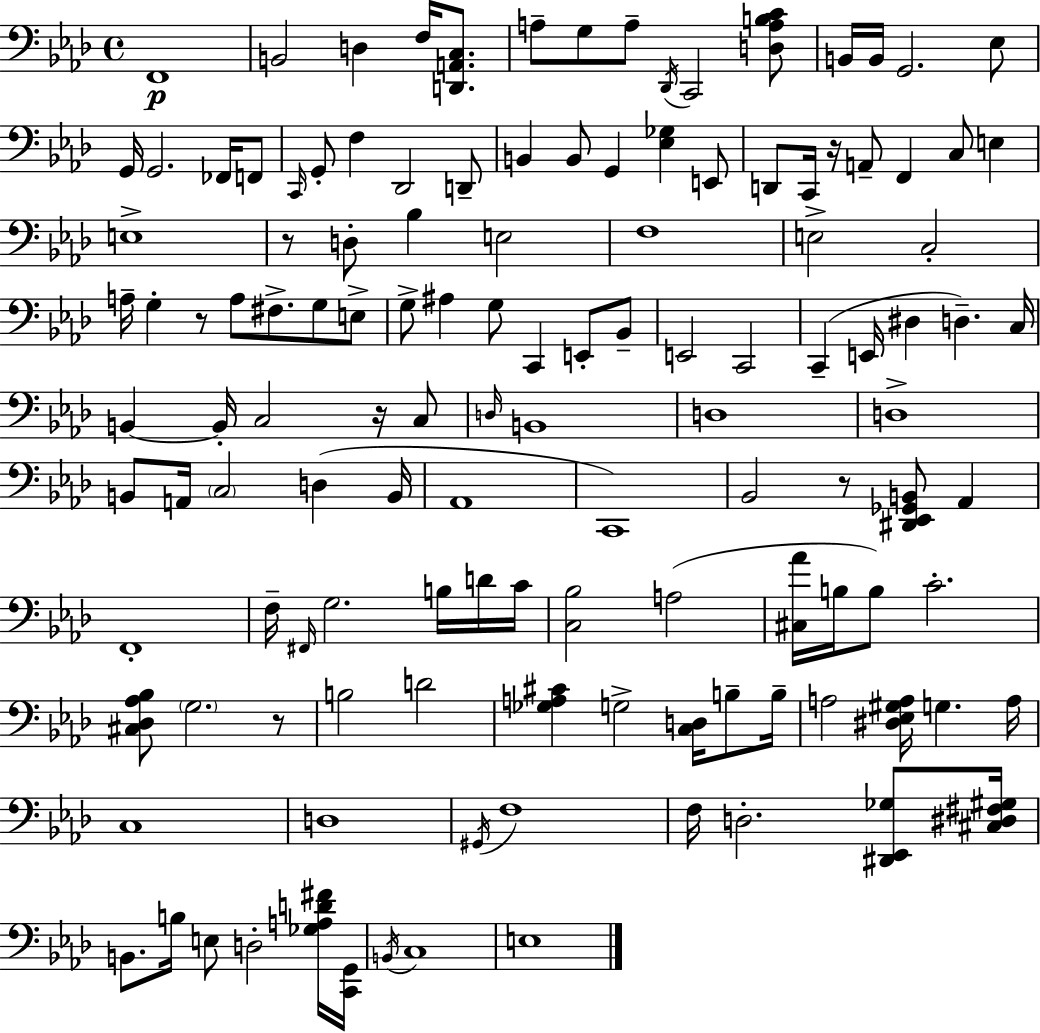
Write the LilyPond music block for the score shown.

{
  \clef bass
  \time 4/4
  \defaultTimeSignature
  \key aes \major
  f,1\p | b,2 d4 f16 <d, a, c>8. | a8-- g8 a8-- \acciaccatura { des,16 } c,2 <d a b c'>8 | b,16 b,16 g,2. ees8 | \break g,16 g,2. fes,16 f,8 | \grace { c,16 } g,8-. f4 des,2 d,8-- | b,4 b,8 g,4 <ees ges>4 e,8 | d,8 c,16 r16 a,8-- f,4 c8 e4 | \break e1-> | r8 d8-. bes4 e2 | f1 | e2-> c2-. | \break a16-- g4-. r8 a8 fis8.-> g8 e8-> | g8-> ais4 g8 c,4 e,8-. bes,8-- | e,2 c,2 | c,4--( e,16 dis4 d4.--) c16 | \break b,4~ b,16-. c2 r16 c8 | \grace { d16 } b,1 | d1 | d1-> | \break b,8 a,16 \parenthesize c2 d4( b,16 | aes,1 | c,1) | bes,2 r8 <dis, ees, ges, b,>8 aes,4 | \break f,1-. | f16-- \grace { fis,16 } g2. b16 d'16 c'16 | <c bes>2 a2( | <cis aes'>16 b16 b8) c'2.-. | \break <cis des aes bes>8 \parenthesize g2. r8 | b2 d'2 | <ges a cis'>4 g2-> <c d>16 b8-- b16-- | a2 <dis ees gis a>16 g4. a16 | \break c1 | d1 | \acciaccatura { gis,16 } f1 | f16 d2.-. <dis, ees, ges>8 <cis dis fis gis>16 | \break b,8. b16 e8 d2-. <ges a d' fis'>16 <c, g,>16 | \acciaccatura { b,16 } c1 | e1 | \bar "|."
}